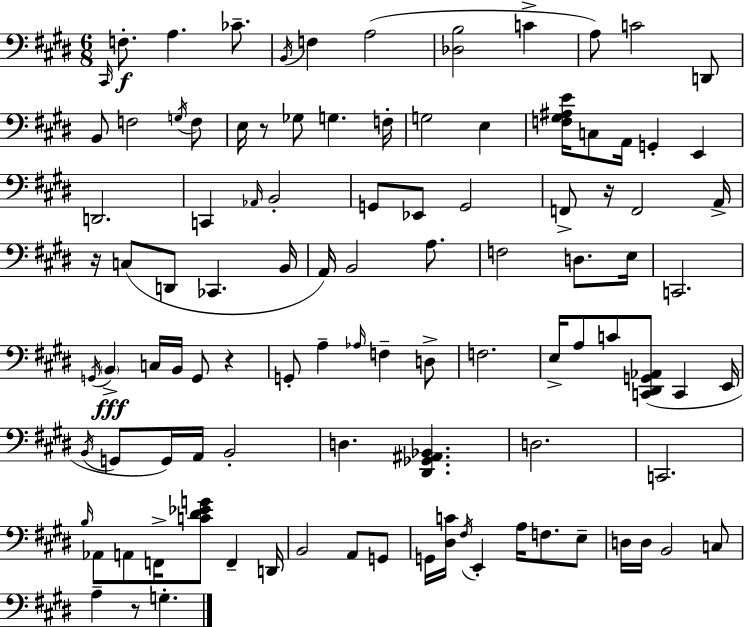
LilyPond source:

{
  \clef bass
  \numericTimeSignature
  \time 6/8
  \key e \major
  \grace { cis,16 }\f f8.-. a4. ces'8.-- | \acciaccatura { b,16 } f4 a2( | <des b>2 c'4-> | a8) c'2 d,8 | \break b,8 f2 \acciaccatura { g16 } f8 | e16 r8 ges8 g4. f16-. | g2 e4 | <f gis ais e'>16 c8 a,16 g,4-. e,4 | \break d,2. | c,4 \grace { aes,16 } b,2-. | g,8 ees,8 g,2 | f,8-> r16 f,2 a,16-> | \break r16 c8( d,8 ces,4. b,16 | a,16) b,2 a8. | f2 d8. e16 | c,2. | \break \acciaccatura { g,16 }\fff \parenthesize b,4-> c16 b,16 g,8 r4 | g,8-. a4-- \grace { aes16 } f4-- d8-> | f2. | e16-> a8 c'8 <c, dis, g, aes,>8( c,4 e,16 | \break \acciaccatura { b,16 } g,8 g,16) a,16 b,2-. | d4. <dis, ges, ais, bes,>4. | d2. | c,2. | \break \grace { b16 } aes,8 a,8 f,16-> <c' dis' ees' g'>8 f,4-- d,16 | b,2 a,8 g,8 | g,16 <dis c'>16 \acciaccatura { fis16 } e,4-. a16 f8. e8-- | d16 d16 b,2 c8 | \break a4-- r8 g4.-. | \bar "|."
}